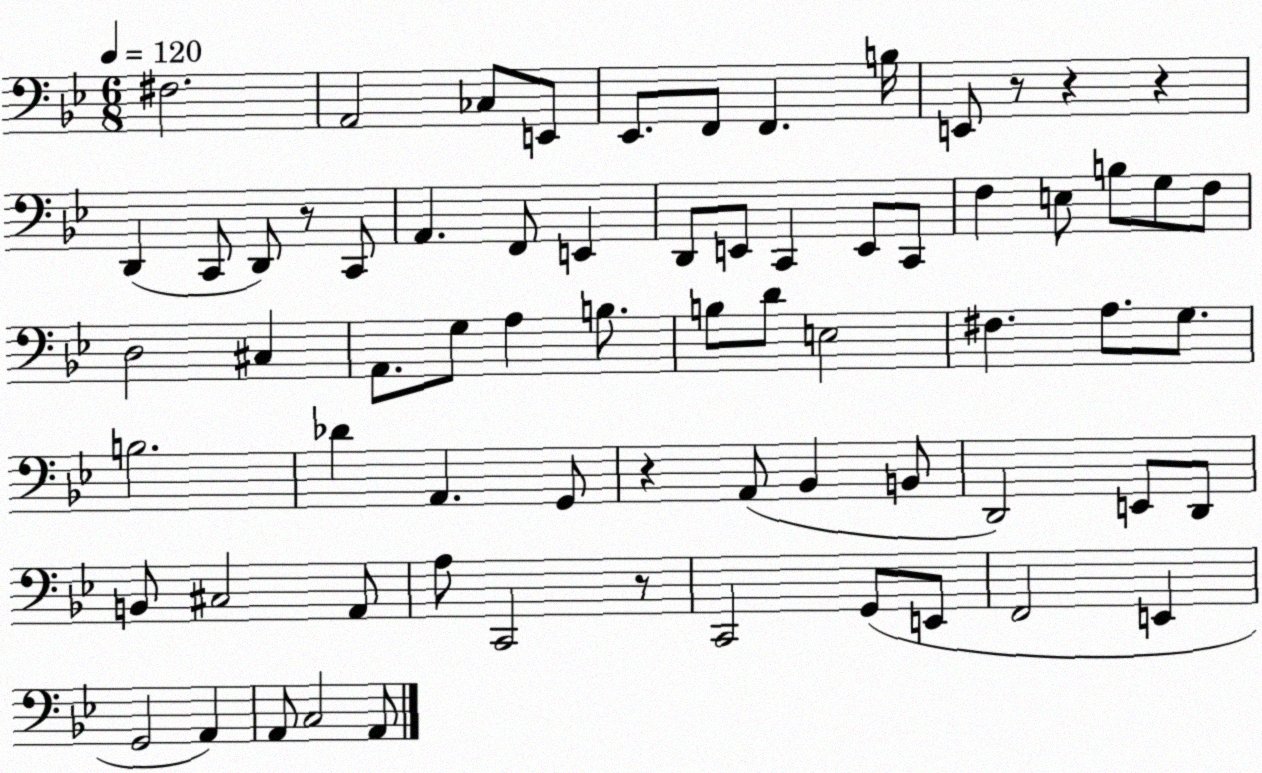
X:1
T:
M:6/8
L:1/8
Q:1/4=120
K:Bb clef=bass
^F,6 | A,,4 _C, =E,, | E,,3/2 F,, F,,3 =B,/2 | =E,, z z2 z2 |
(D,,2 C,, D,,) z C,, | A,,3 F,, =E,,2 | D,, =E,, C,,2 =E,, C,, | F,2 =E, =B, G, F, |
D,4 ^C,2 | A,,3/2 G, A,2 =B,3/2 | =B, D =E,4 | ^F,3 A,3/2 G,3/2 |
=B,6 | _D2 A,,3 G,, | z2 (A,, B,,2 =B,, | D,,4) =E,, D,, |
=B,, ^C,4 A,, | A, C,,4 z | C,,4 (G,, =E,, | F,,4 =E,,2 |
G,,4 A,,2) | A,, C,4 A,, |]